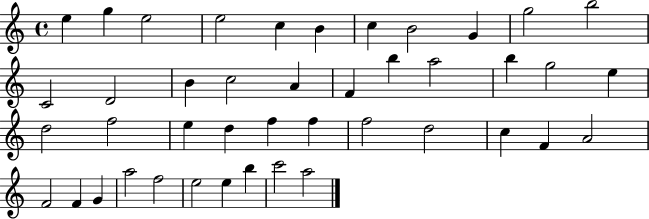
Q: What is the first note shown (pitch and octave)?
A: E5